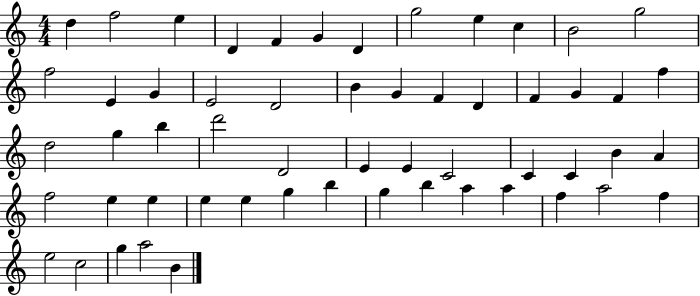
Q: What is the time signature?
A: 4/4